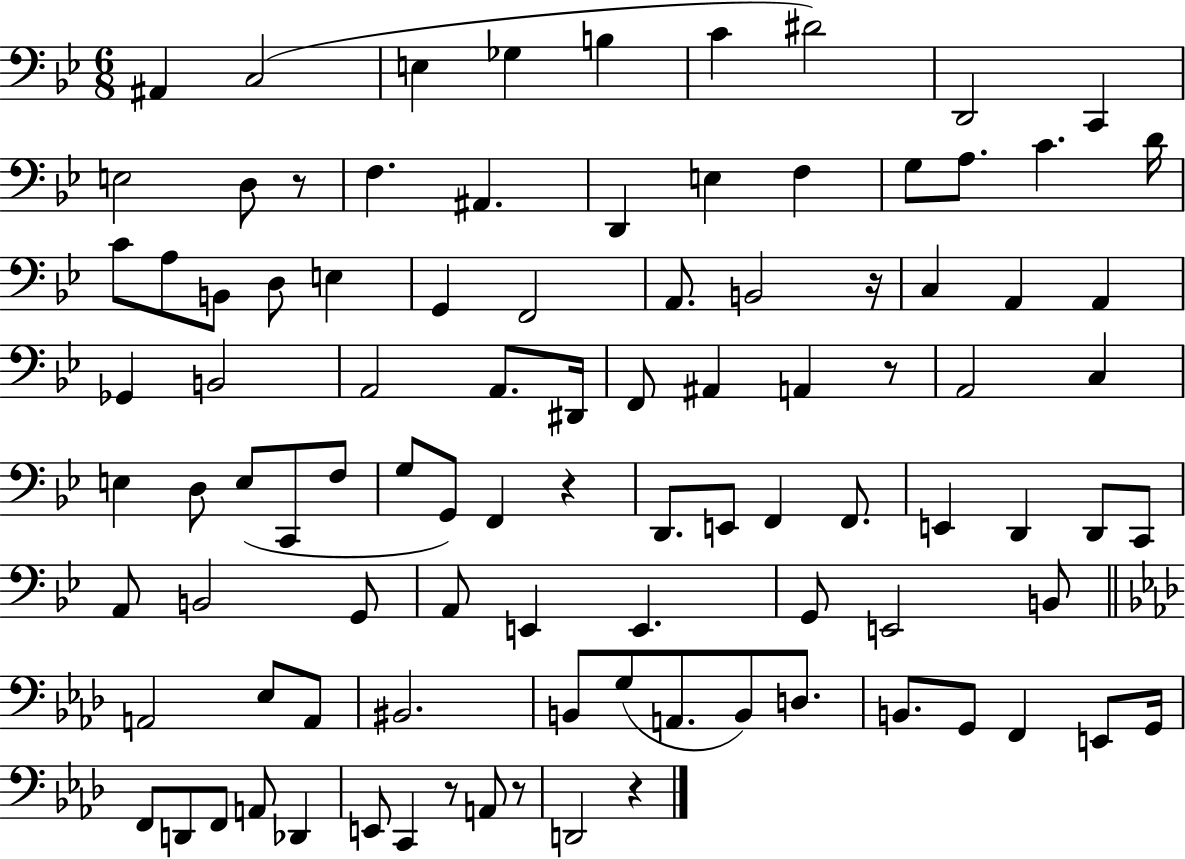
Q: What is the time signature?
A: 6/8